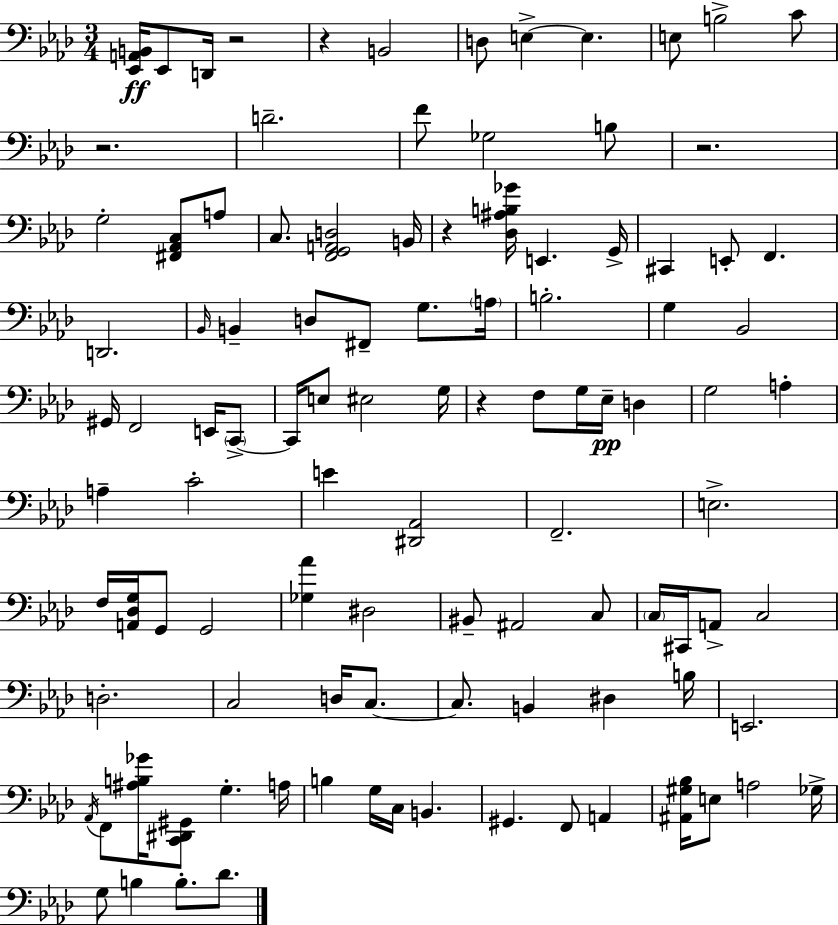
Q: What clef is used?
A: bass